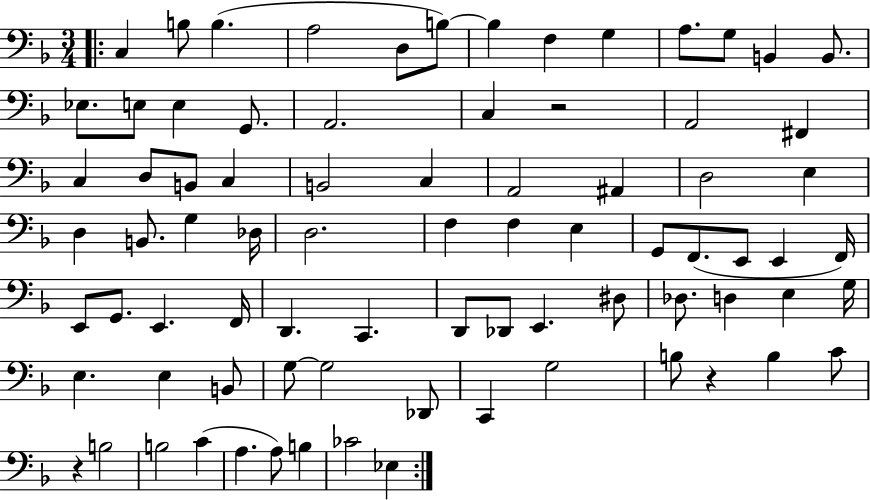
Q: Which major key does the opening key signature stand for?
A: F major